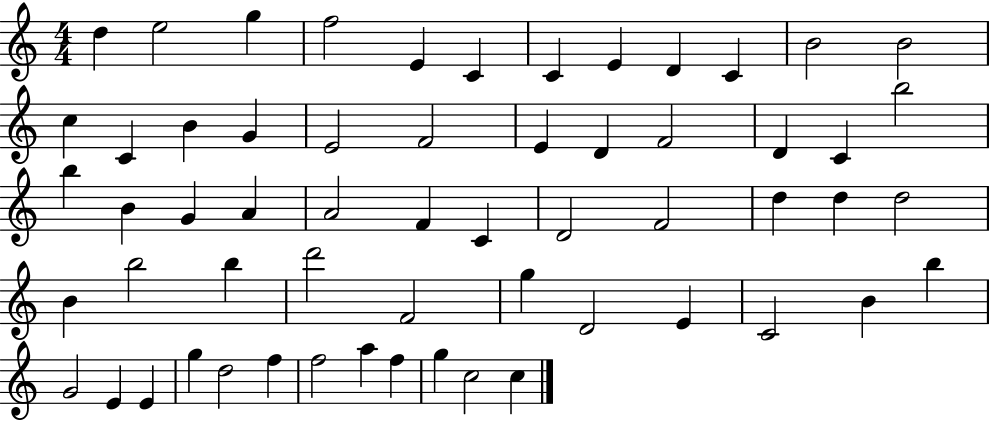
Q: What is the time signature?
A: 4/4